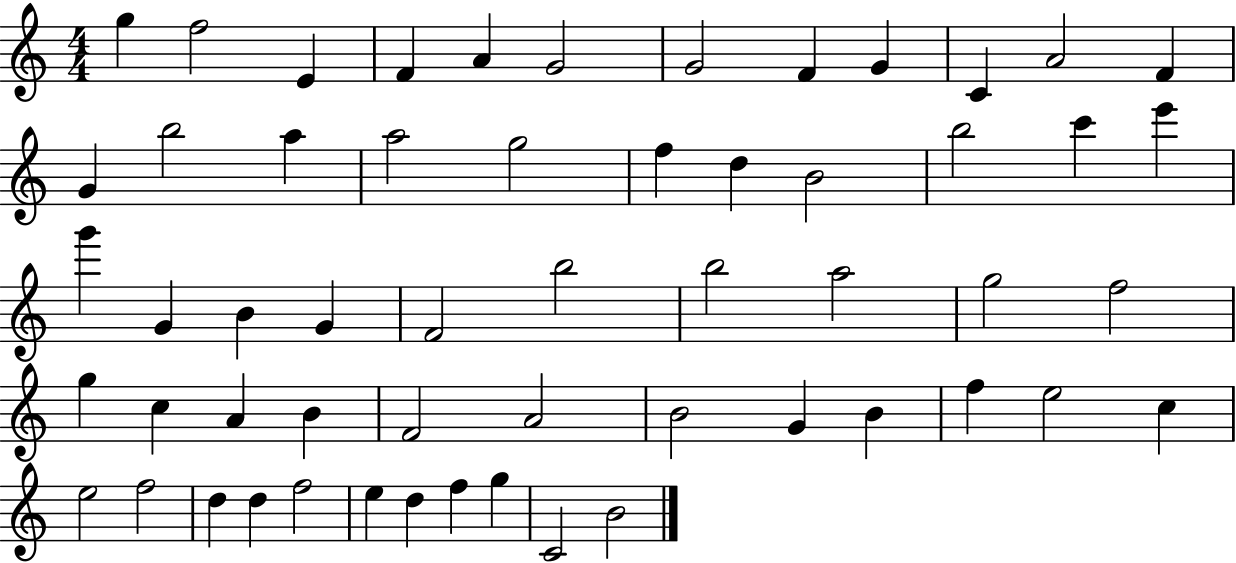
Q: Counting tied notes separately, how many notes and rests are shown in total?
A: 56